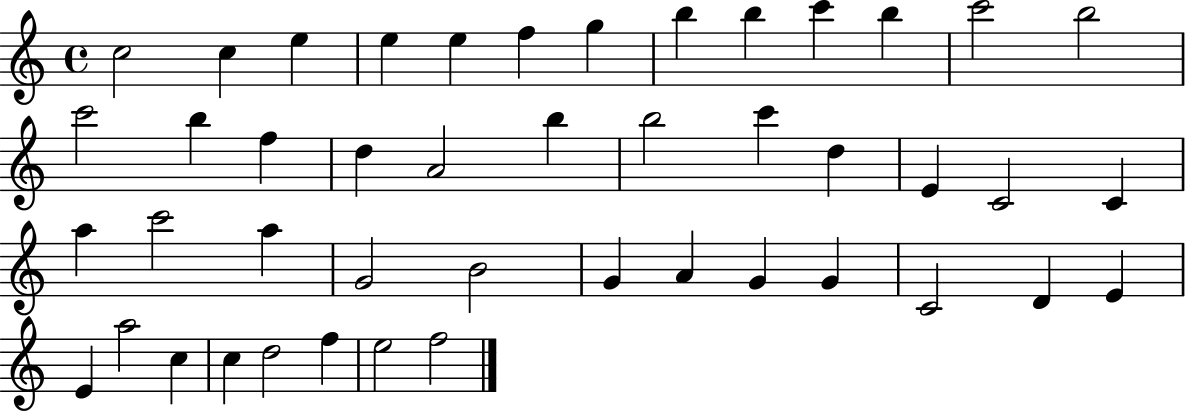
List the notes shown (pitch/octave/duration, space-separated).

C5/h C5/q E5/q E5/q E5/q F5/q G5/q B5/q B5/q C6/q B5/q C6/h B5/h C6/h B5/q F5/q D5/q A4/h B5/q B5/h C6/q D5/q E4/q C4/h C4/q A5/q C6/h A5/q G4/h B4/h G4/q A4/q G4/q G4/q C4/h D4/q E4/q E4/q A5/h C5/q C5/q D5/h F5/q E5/h F5/h